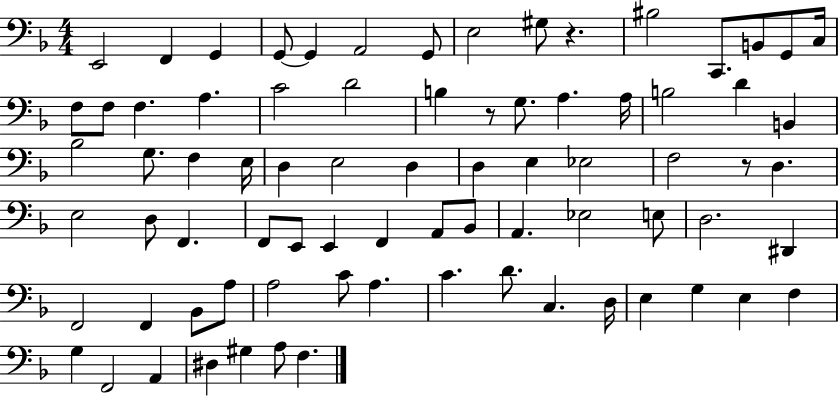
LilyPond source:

{
  \clef bass
  \numericTimeSignature
  \time 4/4
  \key f \major
  e,2 f,4 g,4 | g,8~ g,4 a,2 g,8 | e2 gis8 r4. | bis2 c,8. b,8 g,8 c16 | \break f8 f8 f4. a4. | c'2 d'2 | b4 r8 g8. a4. a16 | b2 d'4 b,4 | \break bes2 g8. f4 e16 | d4 e2 d4 | d4 e4 ees2 | f2 r8 d4. | \break e2 d8 f,4. | f,8 e,8 e,4 f,4 a,8 bes,8 | a,4. ees2 e8 | d2. dis,4 | \break f,2 f,4 bes,8 a8 | a2 c'8 a4. | c'4. d'8. c4. d16 | e4 g4 e4 f4 | \break g4 f,2 a,4 | dis4 gis4 a8 f4. | \bar "|."
}